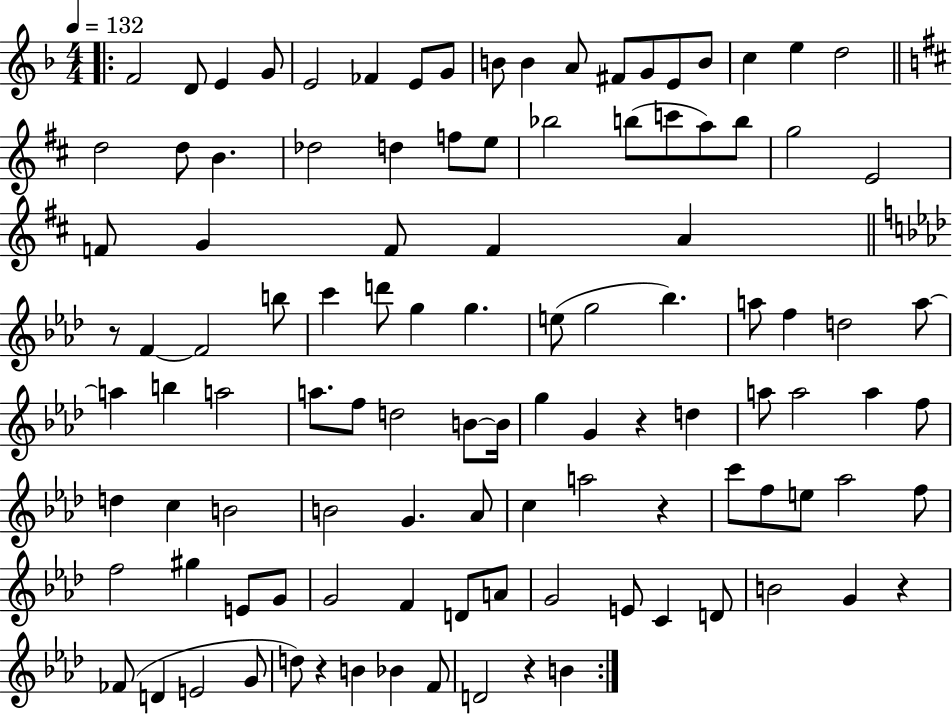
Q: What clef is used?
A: treble